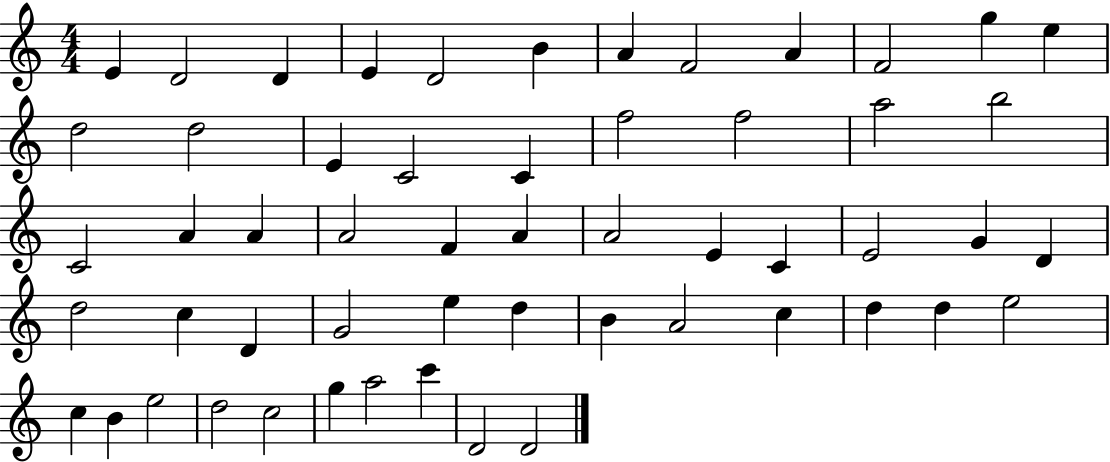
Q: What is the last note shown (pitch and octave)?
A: D4